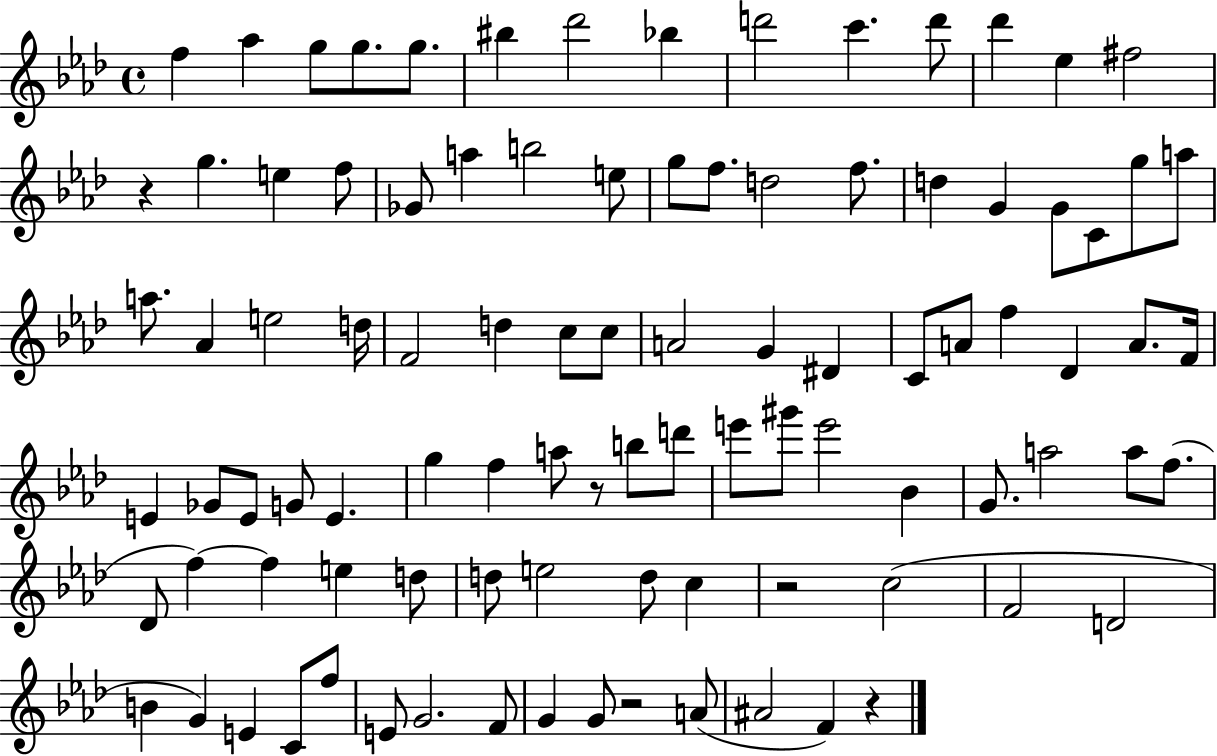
F5/q Ab5/q G5/e G5/e. G5/e. B#5/q Db6/h Bb5/q D6/h C6/q. D6/e Db6/q Eb5/q F#5/h R/q G5/q. E5/q F5/e Gb4/e A5/q B5/h E5/e G5/e F5/e. D5/h F5/e. D5/q G4/q G4/e C4/e G5/e A5/e A5/e. Ab4/q E5/h D5/s F4/h D5/q C5/e C5/e A4/h G4/q D#4/q C4/e A4/e F5/q Db4/q A4/e. F4/s E4/q Gb4/e E4/e G4/e E4/q. G5/q F5/q A5/e R/e B5/e D6/e E6/e G#6/e E6/h Bb4/q G4/e. A5/h A5/e F5/e. Db4/e F5/q F5/q E5/q D5/e D5/e E5/h D5/e C5/q R/h C5/h F4/h D4/h B4/q G4/q E4/q C4/e F5/e E4/e G4/h. F4/e G4/q G4/e R/h A4/e A#4/h F4/q R/q